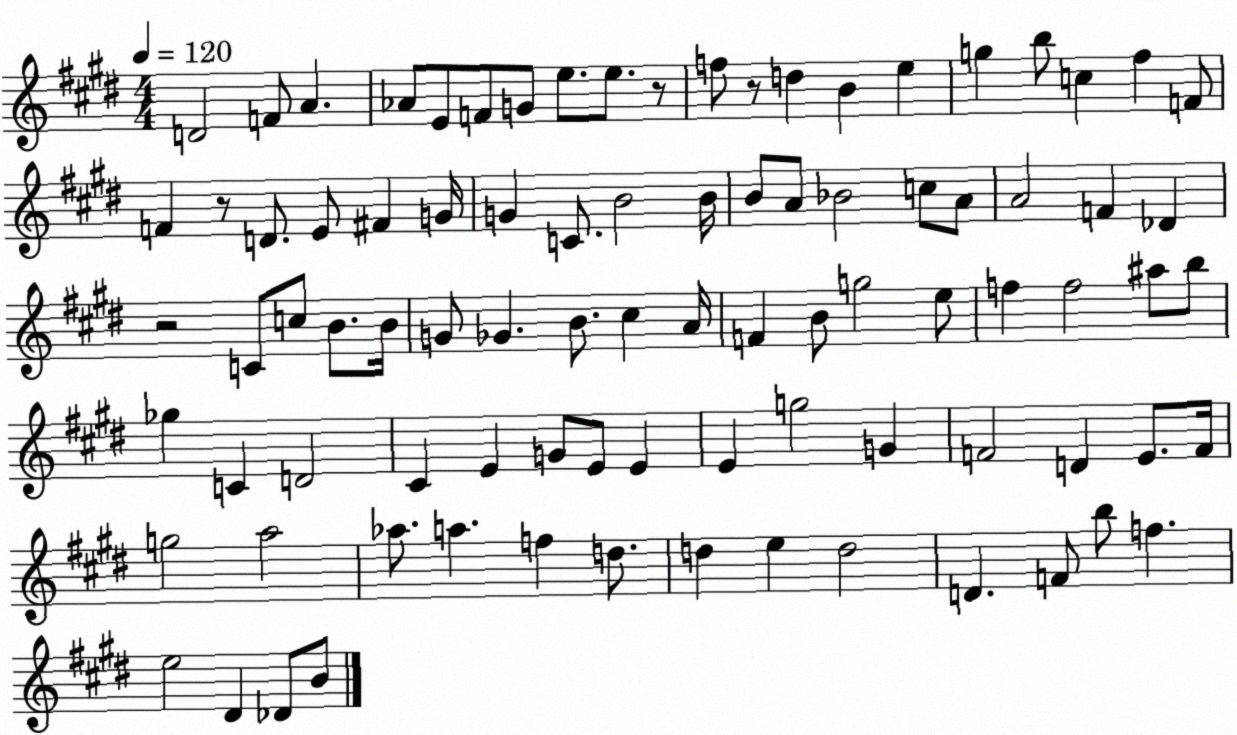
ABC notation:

X:1
T:
M:4/4
L:1/8
Q:1/4=120
K:E
=D4 =F A3 | _A E =F =G e3/2 e3/2 z | =f z =d2 B2 e2 | =g2 b =c2 f2 =F |
=F2 z =D3/2 E ^F2 =G/2 | =G2 =C3/2 B4 B/2 | B A _B4 =c A | A4 =F2 _D2 |
z4 =C =c B3/2 B/2 | =G _G3 B3/2 c2 A/2 | =F2 B =g4 e | =f2 =f4 ^a b |
_g2 =C2 =D4 | C2 E2 =G E E2 | E2 =g4 =G2 | =F4 =D2 E3/2 =F/2 |
=g4 a4 | _a3/2 =a3 =f2 =d3/2 | =d2 e2 =d4 | =D3 =F b =f3 |
e4 D2 _D B |]